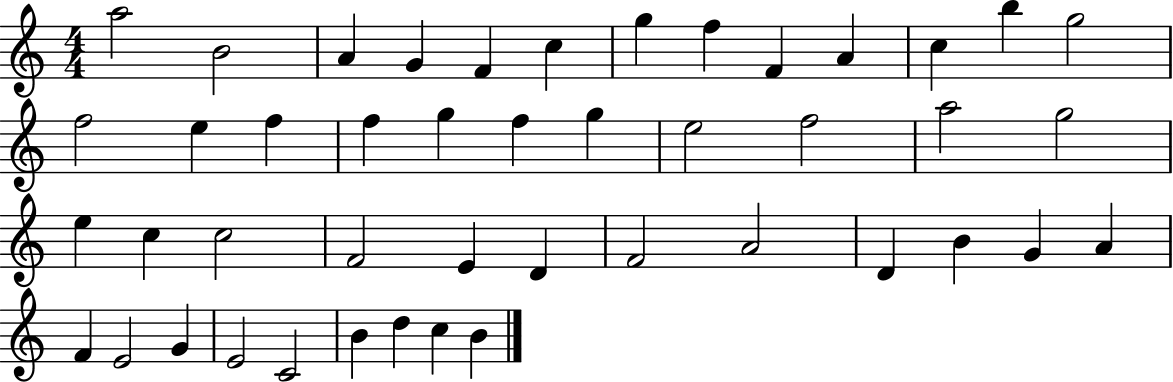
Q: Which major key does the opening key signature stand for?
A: C major